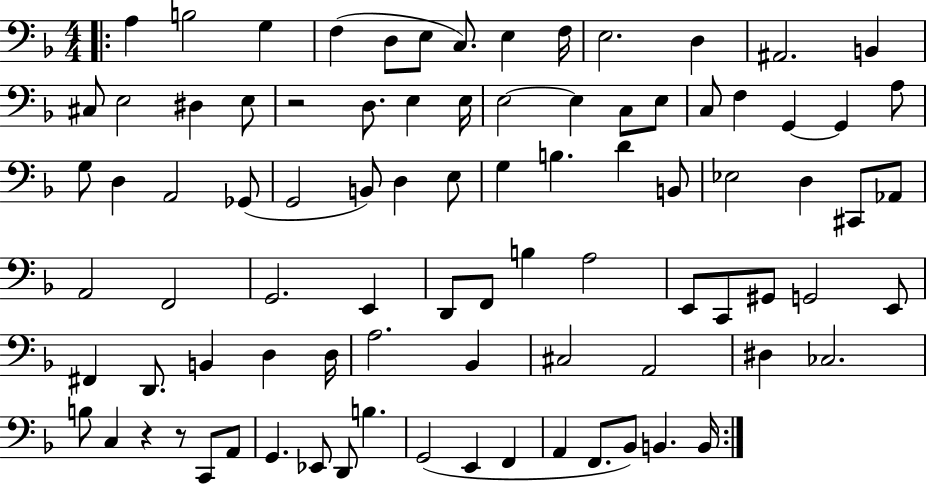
{
  \clef bass
  \numericTimeSignature
  \time 4/4
  \key f \major
  \repeat volta 2 { \bar ".|:" a4 b2 g4 | f4( d8 e8 c8.) e4 f16 | e2. d4 | ais,2. b,4 | \break cis8 e2 dis4 e8 | r2 d8. e4 e16 | e2~ e4 c8 e8 | c8 f4 g,4~ g,4 a8 | \break g8 d4 a,2 ges,8( | g,2 b,8) d4 e8 | g4 b4. d'4 b,8 | ees2 d4 cis,8 aes,8 | \break a,2 f,2 | g,2. e,4 | d,8 f,8 b4 a2 | e,8 c,8 gis,8 g,2 e,8 | \break fis,4 d,8. b,4 d4 d16 | a2. bes,4 | cis2 a,2 | dis4 ces2. | \break b8 c4 r4 r8 c,8 a,8 | g,4. ees,8 d,8 b4. | g,2( e,4 f,4 | a,4 f,8. bes,8) b,4. b,16 | \break }
}